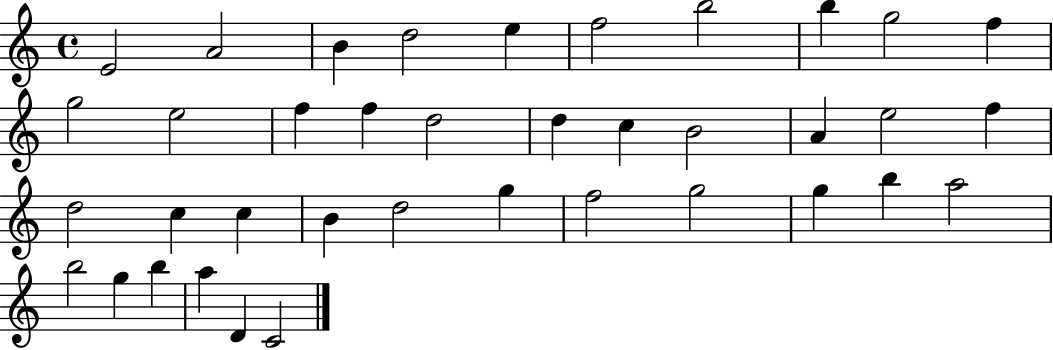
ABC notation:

X:1
T:
M:C
L:1/8
K:C
E4 A4 | B2 d4 e2 | f4 b4 | b2 g4 f2 |
g4 e4 | f2 f2 d4 | d2 c2 B4 | A2 e4 f2 |
d4 c2 c2 | B2 d4 g2 | f4 g4 | g2 b2 a4 |
b4 g2 b2 | a2 D2 C4 |]